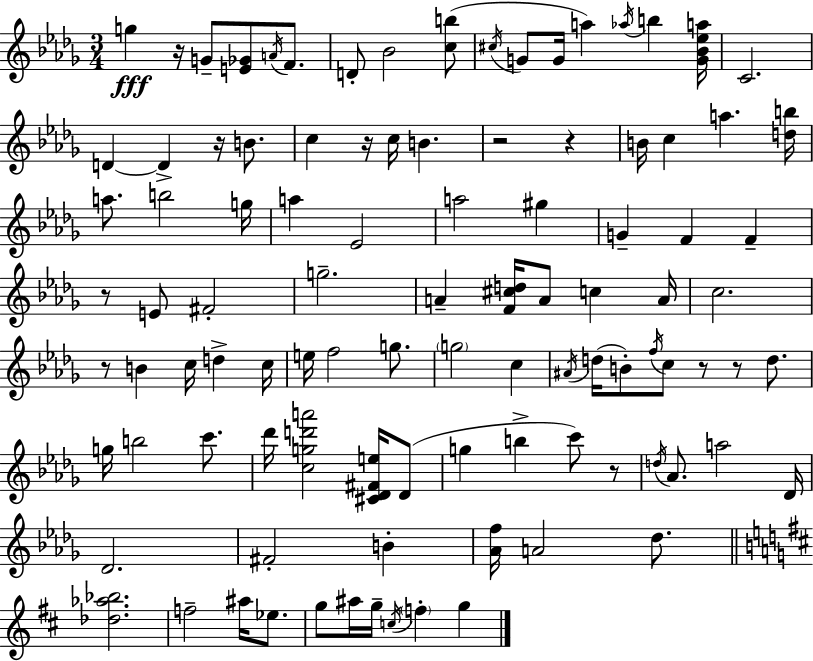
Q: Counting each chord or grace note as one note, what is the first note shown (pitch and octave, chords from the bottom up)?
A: G5